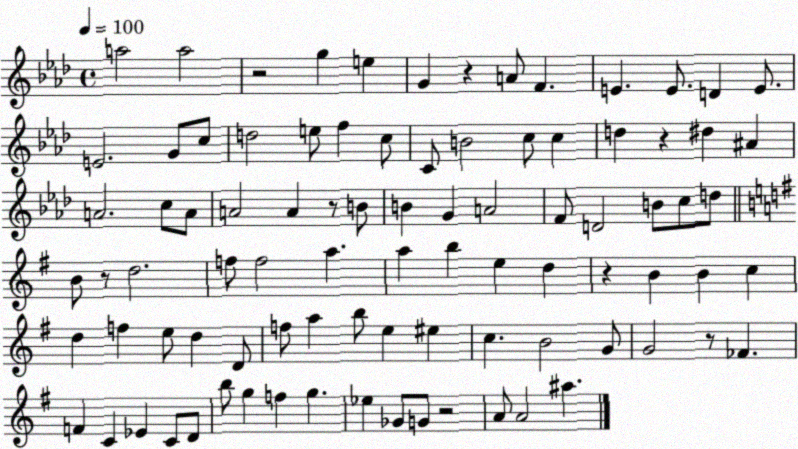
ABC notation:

X:1
T:
M:C
L:1/8
Q:1/4=100
K:Ab
=a4 =a4 | z4 g2 =e2 | G2 z2 =A F3 | =E3 =E3/2 =D2 =E3/2 |
=E6 G c | =d4 =e f2 c | C =B4 c c2 | =d2 z2 ^d2 ^A2 |
=A6 c =A | =A4 =A2 z =B | =B2 G2 =A4 | F =D4 =B c =d ||
K:G
B z d6 | =f =f4 a3 | a2 b2 e2 d2 | z2 B2 B2 c2 |
d2 =f2 e d2 D | =f a2 b e2 ^e2 | c3 B4 G | G4 z _F3 |
=F2 C2 _E2 C D | b g2 =f2 g3 | _e2 _G =G z4 | A A4 ^a3 |]